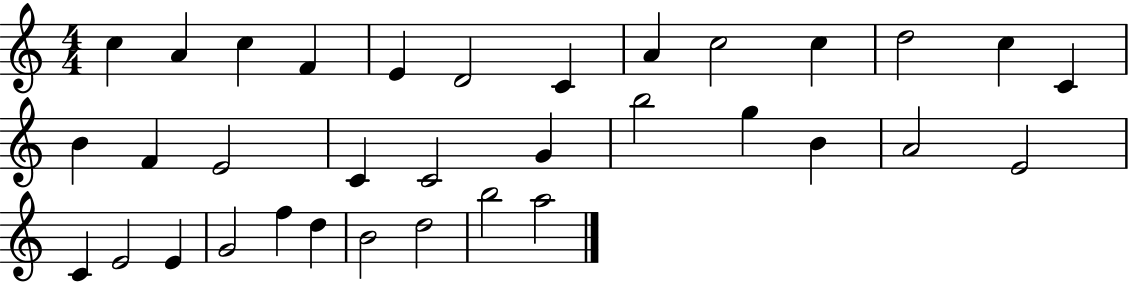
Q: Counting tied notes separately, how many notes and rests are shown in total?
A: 34